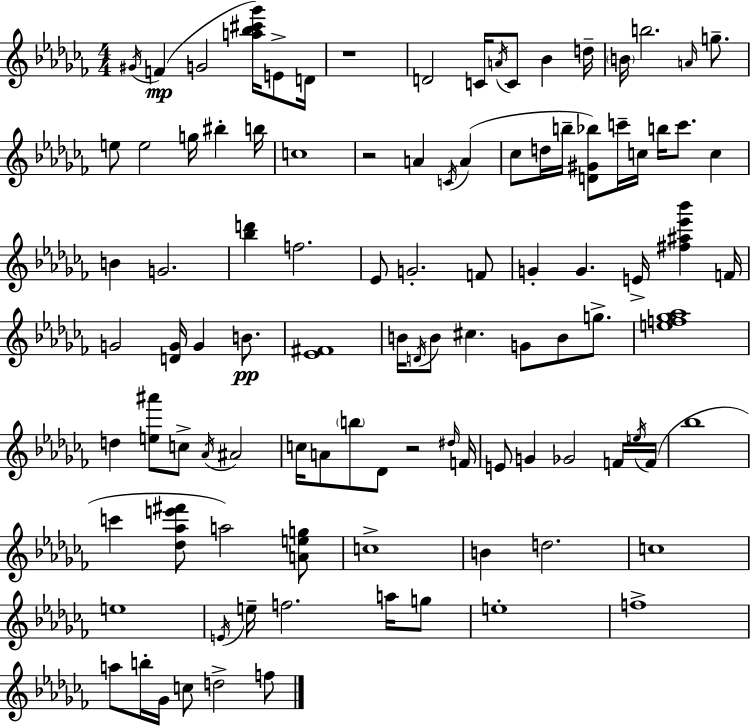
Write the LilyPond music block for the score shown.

{
  \clef treble
  \numericTimeSignature
  \time 4/4
  \key aes \minor
  \acciaccatura { gis'16 }\mp f'4( g'2 <a'' bes'' cis''' ges'''>16) e'8-> d'16 | r1 | d'2 c'16 \acciaccatura { a'16 } c'8 bes'4 d''16-- | \parenthesize b'16 b''2. \grace { a'16 } g''8.-- | \break e''8 e''2 g''16 bis''4-. b''16 | c''1 | r2 a'4 \acciaccatura { c'16 }( a'4 | ces''8 d''16 b''16-- <d' gis' bes''>8) c'''16-- c''16 b''16 c'''8. c''4 | \break b'4 g'2. | <bes'' d'''>4 f''2. | ees'8 g'2.-. f'8 | g'4-. g'4. e'16-> <fis'' ais'' ees''' bes'''>4 f'16 | \break g'2 <d' g'>16 g'4 b'8.\pp | <ees' fis'>1 | b'16 \acciaccatura { d'16 } b'8 cis''4. g'8 b'8 g''8.-> | <e'' f'' ges'' aes''>1 | \break d''4 <e'' ais'''>8 c''8-> \acciaccatura { aes'16 } ais'2 | c''16 a'8 \parenthesize b''8 des'8 r2 \grace { dis''16 } f'16 | e'8 g'4 ges'2 f'16 \acciaccatura { e''16 }( f'16 | bes''1 | \break c'''4 <des'' aes'' e''' fis'''>8 a''2) <a' e'' g''>8 | c''1-> | b'4 d''2. | c''1 | \break e''1 | \acciaccatura { e'16 } e''16-- f''2. a''16 g''8 | e''1-. | f''1-> | \break a''8 b''16-. ges'16 c''8 d''2-> f''8 | \bar "|."
}